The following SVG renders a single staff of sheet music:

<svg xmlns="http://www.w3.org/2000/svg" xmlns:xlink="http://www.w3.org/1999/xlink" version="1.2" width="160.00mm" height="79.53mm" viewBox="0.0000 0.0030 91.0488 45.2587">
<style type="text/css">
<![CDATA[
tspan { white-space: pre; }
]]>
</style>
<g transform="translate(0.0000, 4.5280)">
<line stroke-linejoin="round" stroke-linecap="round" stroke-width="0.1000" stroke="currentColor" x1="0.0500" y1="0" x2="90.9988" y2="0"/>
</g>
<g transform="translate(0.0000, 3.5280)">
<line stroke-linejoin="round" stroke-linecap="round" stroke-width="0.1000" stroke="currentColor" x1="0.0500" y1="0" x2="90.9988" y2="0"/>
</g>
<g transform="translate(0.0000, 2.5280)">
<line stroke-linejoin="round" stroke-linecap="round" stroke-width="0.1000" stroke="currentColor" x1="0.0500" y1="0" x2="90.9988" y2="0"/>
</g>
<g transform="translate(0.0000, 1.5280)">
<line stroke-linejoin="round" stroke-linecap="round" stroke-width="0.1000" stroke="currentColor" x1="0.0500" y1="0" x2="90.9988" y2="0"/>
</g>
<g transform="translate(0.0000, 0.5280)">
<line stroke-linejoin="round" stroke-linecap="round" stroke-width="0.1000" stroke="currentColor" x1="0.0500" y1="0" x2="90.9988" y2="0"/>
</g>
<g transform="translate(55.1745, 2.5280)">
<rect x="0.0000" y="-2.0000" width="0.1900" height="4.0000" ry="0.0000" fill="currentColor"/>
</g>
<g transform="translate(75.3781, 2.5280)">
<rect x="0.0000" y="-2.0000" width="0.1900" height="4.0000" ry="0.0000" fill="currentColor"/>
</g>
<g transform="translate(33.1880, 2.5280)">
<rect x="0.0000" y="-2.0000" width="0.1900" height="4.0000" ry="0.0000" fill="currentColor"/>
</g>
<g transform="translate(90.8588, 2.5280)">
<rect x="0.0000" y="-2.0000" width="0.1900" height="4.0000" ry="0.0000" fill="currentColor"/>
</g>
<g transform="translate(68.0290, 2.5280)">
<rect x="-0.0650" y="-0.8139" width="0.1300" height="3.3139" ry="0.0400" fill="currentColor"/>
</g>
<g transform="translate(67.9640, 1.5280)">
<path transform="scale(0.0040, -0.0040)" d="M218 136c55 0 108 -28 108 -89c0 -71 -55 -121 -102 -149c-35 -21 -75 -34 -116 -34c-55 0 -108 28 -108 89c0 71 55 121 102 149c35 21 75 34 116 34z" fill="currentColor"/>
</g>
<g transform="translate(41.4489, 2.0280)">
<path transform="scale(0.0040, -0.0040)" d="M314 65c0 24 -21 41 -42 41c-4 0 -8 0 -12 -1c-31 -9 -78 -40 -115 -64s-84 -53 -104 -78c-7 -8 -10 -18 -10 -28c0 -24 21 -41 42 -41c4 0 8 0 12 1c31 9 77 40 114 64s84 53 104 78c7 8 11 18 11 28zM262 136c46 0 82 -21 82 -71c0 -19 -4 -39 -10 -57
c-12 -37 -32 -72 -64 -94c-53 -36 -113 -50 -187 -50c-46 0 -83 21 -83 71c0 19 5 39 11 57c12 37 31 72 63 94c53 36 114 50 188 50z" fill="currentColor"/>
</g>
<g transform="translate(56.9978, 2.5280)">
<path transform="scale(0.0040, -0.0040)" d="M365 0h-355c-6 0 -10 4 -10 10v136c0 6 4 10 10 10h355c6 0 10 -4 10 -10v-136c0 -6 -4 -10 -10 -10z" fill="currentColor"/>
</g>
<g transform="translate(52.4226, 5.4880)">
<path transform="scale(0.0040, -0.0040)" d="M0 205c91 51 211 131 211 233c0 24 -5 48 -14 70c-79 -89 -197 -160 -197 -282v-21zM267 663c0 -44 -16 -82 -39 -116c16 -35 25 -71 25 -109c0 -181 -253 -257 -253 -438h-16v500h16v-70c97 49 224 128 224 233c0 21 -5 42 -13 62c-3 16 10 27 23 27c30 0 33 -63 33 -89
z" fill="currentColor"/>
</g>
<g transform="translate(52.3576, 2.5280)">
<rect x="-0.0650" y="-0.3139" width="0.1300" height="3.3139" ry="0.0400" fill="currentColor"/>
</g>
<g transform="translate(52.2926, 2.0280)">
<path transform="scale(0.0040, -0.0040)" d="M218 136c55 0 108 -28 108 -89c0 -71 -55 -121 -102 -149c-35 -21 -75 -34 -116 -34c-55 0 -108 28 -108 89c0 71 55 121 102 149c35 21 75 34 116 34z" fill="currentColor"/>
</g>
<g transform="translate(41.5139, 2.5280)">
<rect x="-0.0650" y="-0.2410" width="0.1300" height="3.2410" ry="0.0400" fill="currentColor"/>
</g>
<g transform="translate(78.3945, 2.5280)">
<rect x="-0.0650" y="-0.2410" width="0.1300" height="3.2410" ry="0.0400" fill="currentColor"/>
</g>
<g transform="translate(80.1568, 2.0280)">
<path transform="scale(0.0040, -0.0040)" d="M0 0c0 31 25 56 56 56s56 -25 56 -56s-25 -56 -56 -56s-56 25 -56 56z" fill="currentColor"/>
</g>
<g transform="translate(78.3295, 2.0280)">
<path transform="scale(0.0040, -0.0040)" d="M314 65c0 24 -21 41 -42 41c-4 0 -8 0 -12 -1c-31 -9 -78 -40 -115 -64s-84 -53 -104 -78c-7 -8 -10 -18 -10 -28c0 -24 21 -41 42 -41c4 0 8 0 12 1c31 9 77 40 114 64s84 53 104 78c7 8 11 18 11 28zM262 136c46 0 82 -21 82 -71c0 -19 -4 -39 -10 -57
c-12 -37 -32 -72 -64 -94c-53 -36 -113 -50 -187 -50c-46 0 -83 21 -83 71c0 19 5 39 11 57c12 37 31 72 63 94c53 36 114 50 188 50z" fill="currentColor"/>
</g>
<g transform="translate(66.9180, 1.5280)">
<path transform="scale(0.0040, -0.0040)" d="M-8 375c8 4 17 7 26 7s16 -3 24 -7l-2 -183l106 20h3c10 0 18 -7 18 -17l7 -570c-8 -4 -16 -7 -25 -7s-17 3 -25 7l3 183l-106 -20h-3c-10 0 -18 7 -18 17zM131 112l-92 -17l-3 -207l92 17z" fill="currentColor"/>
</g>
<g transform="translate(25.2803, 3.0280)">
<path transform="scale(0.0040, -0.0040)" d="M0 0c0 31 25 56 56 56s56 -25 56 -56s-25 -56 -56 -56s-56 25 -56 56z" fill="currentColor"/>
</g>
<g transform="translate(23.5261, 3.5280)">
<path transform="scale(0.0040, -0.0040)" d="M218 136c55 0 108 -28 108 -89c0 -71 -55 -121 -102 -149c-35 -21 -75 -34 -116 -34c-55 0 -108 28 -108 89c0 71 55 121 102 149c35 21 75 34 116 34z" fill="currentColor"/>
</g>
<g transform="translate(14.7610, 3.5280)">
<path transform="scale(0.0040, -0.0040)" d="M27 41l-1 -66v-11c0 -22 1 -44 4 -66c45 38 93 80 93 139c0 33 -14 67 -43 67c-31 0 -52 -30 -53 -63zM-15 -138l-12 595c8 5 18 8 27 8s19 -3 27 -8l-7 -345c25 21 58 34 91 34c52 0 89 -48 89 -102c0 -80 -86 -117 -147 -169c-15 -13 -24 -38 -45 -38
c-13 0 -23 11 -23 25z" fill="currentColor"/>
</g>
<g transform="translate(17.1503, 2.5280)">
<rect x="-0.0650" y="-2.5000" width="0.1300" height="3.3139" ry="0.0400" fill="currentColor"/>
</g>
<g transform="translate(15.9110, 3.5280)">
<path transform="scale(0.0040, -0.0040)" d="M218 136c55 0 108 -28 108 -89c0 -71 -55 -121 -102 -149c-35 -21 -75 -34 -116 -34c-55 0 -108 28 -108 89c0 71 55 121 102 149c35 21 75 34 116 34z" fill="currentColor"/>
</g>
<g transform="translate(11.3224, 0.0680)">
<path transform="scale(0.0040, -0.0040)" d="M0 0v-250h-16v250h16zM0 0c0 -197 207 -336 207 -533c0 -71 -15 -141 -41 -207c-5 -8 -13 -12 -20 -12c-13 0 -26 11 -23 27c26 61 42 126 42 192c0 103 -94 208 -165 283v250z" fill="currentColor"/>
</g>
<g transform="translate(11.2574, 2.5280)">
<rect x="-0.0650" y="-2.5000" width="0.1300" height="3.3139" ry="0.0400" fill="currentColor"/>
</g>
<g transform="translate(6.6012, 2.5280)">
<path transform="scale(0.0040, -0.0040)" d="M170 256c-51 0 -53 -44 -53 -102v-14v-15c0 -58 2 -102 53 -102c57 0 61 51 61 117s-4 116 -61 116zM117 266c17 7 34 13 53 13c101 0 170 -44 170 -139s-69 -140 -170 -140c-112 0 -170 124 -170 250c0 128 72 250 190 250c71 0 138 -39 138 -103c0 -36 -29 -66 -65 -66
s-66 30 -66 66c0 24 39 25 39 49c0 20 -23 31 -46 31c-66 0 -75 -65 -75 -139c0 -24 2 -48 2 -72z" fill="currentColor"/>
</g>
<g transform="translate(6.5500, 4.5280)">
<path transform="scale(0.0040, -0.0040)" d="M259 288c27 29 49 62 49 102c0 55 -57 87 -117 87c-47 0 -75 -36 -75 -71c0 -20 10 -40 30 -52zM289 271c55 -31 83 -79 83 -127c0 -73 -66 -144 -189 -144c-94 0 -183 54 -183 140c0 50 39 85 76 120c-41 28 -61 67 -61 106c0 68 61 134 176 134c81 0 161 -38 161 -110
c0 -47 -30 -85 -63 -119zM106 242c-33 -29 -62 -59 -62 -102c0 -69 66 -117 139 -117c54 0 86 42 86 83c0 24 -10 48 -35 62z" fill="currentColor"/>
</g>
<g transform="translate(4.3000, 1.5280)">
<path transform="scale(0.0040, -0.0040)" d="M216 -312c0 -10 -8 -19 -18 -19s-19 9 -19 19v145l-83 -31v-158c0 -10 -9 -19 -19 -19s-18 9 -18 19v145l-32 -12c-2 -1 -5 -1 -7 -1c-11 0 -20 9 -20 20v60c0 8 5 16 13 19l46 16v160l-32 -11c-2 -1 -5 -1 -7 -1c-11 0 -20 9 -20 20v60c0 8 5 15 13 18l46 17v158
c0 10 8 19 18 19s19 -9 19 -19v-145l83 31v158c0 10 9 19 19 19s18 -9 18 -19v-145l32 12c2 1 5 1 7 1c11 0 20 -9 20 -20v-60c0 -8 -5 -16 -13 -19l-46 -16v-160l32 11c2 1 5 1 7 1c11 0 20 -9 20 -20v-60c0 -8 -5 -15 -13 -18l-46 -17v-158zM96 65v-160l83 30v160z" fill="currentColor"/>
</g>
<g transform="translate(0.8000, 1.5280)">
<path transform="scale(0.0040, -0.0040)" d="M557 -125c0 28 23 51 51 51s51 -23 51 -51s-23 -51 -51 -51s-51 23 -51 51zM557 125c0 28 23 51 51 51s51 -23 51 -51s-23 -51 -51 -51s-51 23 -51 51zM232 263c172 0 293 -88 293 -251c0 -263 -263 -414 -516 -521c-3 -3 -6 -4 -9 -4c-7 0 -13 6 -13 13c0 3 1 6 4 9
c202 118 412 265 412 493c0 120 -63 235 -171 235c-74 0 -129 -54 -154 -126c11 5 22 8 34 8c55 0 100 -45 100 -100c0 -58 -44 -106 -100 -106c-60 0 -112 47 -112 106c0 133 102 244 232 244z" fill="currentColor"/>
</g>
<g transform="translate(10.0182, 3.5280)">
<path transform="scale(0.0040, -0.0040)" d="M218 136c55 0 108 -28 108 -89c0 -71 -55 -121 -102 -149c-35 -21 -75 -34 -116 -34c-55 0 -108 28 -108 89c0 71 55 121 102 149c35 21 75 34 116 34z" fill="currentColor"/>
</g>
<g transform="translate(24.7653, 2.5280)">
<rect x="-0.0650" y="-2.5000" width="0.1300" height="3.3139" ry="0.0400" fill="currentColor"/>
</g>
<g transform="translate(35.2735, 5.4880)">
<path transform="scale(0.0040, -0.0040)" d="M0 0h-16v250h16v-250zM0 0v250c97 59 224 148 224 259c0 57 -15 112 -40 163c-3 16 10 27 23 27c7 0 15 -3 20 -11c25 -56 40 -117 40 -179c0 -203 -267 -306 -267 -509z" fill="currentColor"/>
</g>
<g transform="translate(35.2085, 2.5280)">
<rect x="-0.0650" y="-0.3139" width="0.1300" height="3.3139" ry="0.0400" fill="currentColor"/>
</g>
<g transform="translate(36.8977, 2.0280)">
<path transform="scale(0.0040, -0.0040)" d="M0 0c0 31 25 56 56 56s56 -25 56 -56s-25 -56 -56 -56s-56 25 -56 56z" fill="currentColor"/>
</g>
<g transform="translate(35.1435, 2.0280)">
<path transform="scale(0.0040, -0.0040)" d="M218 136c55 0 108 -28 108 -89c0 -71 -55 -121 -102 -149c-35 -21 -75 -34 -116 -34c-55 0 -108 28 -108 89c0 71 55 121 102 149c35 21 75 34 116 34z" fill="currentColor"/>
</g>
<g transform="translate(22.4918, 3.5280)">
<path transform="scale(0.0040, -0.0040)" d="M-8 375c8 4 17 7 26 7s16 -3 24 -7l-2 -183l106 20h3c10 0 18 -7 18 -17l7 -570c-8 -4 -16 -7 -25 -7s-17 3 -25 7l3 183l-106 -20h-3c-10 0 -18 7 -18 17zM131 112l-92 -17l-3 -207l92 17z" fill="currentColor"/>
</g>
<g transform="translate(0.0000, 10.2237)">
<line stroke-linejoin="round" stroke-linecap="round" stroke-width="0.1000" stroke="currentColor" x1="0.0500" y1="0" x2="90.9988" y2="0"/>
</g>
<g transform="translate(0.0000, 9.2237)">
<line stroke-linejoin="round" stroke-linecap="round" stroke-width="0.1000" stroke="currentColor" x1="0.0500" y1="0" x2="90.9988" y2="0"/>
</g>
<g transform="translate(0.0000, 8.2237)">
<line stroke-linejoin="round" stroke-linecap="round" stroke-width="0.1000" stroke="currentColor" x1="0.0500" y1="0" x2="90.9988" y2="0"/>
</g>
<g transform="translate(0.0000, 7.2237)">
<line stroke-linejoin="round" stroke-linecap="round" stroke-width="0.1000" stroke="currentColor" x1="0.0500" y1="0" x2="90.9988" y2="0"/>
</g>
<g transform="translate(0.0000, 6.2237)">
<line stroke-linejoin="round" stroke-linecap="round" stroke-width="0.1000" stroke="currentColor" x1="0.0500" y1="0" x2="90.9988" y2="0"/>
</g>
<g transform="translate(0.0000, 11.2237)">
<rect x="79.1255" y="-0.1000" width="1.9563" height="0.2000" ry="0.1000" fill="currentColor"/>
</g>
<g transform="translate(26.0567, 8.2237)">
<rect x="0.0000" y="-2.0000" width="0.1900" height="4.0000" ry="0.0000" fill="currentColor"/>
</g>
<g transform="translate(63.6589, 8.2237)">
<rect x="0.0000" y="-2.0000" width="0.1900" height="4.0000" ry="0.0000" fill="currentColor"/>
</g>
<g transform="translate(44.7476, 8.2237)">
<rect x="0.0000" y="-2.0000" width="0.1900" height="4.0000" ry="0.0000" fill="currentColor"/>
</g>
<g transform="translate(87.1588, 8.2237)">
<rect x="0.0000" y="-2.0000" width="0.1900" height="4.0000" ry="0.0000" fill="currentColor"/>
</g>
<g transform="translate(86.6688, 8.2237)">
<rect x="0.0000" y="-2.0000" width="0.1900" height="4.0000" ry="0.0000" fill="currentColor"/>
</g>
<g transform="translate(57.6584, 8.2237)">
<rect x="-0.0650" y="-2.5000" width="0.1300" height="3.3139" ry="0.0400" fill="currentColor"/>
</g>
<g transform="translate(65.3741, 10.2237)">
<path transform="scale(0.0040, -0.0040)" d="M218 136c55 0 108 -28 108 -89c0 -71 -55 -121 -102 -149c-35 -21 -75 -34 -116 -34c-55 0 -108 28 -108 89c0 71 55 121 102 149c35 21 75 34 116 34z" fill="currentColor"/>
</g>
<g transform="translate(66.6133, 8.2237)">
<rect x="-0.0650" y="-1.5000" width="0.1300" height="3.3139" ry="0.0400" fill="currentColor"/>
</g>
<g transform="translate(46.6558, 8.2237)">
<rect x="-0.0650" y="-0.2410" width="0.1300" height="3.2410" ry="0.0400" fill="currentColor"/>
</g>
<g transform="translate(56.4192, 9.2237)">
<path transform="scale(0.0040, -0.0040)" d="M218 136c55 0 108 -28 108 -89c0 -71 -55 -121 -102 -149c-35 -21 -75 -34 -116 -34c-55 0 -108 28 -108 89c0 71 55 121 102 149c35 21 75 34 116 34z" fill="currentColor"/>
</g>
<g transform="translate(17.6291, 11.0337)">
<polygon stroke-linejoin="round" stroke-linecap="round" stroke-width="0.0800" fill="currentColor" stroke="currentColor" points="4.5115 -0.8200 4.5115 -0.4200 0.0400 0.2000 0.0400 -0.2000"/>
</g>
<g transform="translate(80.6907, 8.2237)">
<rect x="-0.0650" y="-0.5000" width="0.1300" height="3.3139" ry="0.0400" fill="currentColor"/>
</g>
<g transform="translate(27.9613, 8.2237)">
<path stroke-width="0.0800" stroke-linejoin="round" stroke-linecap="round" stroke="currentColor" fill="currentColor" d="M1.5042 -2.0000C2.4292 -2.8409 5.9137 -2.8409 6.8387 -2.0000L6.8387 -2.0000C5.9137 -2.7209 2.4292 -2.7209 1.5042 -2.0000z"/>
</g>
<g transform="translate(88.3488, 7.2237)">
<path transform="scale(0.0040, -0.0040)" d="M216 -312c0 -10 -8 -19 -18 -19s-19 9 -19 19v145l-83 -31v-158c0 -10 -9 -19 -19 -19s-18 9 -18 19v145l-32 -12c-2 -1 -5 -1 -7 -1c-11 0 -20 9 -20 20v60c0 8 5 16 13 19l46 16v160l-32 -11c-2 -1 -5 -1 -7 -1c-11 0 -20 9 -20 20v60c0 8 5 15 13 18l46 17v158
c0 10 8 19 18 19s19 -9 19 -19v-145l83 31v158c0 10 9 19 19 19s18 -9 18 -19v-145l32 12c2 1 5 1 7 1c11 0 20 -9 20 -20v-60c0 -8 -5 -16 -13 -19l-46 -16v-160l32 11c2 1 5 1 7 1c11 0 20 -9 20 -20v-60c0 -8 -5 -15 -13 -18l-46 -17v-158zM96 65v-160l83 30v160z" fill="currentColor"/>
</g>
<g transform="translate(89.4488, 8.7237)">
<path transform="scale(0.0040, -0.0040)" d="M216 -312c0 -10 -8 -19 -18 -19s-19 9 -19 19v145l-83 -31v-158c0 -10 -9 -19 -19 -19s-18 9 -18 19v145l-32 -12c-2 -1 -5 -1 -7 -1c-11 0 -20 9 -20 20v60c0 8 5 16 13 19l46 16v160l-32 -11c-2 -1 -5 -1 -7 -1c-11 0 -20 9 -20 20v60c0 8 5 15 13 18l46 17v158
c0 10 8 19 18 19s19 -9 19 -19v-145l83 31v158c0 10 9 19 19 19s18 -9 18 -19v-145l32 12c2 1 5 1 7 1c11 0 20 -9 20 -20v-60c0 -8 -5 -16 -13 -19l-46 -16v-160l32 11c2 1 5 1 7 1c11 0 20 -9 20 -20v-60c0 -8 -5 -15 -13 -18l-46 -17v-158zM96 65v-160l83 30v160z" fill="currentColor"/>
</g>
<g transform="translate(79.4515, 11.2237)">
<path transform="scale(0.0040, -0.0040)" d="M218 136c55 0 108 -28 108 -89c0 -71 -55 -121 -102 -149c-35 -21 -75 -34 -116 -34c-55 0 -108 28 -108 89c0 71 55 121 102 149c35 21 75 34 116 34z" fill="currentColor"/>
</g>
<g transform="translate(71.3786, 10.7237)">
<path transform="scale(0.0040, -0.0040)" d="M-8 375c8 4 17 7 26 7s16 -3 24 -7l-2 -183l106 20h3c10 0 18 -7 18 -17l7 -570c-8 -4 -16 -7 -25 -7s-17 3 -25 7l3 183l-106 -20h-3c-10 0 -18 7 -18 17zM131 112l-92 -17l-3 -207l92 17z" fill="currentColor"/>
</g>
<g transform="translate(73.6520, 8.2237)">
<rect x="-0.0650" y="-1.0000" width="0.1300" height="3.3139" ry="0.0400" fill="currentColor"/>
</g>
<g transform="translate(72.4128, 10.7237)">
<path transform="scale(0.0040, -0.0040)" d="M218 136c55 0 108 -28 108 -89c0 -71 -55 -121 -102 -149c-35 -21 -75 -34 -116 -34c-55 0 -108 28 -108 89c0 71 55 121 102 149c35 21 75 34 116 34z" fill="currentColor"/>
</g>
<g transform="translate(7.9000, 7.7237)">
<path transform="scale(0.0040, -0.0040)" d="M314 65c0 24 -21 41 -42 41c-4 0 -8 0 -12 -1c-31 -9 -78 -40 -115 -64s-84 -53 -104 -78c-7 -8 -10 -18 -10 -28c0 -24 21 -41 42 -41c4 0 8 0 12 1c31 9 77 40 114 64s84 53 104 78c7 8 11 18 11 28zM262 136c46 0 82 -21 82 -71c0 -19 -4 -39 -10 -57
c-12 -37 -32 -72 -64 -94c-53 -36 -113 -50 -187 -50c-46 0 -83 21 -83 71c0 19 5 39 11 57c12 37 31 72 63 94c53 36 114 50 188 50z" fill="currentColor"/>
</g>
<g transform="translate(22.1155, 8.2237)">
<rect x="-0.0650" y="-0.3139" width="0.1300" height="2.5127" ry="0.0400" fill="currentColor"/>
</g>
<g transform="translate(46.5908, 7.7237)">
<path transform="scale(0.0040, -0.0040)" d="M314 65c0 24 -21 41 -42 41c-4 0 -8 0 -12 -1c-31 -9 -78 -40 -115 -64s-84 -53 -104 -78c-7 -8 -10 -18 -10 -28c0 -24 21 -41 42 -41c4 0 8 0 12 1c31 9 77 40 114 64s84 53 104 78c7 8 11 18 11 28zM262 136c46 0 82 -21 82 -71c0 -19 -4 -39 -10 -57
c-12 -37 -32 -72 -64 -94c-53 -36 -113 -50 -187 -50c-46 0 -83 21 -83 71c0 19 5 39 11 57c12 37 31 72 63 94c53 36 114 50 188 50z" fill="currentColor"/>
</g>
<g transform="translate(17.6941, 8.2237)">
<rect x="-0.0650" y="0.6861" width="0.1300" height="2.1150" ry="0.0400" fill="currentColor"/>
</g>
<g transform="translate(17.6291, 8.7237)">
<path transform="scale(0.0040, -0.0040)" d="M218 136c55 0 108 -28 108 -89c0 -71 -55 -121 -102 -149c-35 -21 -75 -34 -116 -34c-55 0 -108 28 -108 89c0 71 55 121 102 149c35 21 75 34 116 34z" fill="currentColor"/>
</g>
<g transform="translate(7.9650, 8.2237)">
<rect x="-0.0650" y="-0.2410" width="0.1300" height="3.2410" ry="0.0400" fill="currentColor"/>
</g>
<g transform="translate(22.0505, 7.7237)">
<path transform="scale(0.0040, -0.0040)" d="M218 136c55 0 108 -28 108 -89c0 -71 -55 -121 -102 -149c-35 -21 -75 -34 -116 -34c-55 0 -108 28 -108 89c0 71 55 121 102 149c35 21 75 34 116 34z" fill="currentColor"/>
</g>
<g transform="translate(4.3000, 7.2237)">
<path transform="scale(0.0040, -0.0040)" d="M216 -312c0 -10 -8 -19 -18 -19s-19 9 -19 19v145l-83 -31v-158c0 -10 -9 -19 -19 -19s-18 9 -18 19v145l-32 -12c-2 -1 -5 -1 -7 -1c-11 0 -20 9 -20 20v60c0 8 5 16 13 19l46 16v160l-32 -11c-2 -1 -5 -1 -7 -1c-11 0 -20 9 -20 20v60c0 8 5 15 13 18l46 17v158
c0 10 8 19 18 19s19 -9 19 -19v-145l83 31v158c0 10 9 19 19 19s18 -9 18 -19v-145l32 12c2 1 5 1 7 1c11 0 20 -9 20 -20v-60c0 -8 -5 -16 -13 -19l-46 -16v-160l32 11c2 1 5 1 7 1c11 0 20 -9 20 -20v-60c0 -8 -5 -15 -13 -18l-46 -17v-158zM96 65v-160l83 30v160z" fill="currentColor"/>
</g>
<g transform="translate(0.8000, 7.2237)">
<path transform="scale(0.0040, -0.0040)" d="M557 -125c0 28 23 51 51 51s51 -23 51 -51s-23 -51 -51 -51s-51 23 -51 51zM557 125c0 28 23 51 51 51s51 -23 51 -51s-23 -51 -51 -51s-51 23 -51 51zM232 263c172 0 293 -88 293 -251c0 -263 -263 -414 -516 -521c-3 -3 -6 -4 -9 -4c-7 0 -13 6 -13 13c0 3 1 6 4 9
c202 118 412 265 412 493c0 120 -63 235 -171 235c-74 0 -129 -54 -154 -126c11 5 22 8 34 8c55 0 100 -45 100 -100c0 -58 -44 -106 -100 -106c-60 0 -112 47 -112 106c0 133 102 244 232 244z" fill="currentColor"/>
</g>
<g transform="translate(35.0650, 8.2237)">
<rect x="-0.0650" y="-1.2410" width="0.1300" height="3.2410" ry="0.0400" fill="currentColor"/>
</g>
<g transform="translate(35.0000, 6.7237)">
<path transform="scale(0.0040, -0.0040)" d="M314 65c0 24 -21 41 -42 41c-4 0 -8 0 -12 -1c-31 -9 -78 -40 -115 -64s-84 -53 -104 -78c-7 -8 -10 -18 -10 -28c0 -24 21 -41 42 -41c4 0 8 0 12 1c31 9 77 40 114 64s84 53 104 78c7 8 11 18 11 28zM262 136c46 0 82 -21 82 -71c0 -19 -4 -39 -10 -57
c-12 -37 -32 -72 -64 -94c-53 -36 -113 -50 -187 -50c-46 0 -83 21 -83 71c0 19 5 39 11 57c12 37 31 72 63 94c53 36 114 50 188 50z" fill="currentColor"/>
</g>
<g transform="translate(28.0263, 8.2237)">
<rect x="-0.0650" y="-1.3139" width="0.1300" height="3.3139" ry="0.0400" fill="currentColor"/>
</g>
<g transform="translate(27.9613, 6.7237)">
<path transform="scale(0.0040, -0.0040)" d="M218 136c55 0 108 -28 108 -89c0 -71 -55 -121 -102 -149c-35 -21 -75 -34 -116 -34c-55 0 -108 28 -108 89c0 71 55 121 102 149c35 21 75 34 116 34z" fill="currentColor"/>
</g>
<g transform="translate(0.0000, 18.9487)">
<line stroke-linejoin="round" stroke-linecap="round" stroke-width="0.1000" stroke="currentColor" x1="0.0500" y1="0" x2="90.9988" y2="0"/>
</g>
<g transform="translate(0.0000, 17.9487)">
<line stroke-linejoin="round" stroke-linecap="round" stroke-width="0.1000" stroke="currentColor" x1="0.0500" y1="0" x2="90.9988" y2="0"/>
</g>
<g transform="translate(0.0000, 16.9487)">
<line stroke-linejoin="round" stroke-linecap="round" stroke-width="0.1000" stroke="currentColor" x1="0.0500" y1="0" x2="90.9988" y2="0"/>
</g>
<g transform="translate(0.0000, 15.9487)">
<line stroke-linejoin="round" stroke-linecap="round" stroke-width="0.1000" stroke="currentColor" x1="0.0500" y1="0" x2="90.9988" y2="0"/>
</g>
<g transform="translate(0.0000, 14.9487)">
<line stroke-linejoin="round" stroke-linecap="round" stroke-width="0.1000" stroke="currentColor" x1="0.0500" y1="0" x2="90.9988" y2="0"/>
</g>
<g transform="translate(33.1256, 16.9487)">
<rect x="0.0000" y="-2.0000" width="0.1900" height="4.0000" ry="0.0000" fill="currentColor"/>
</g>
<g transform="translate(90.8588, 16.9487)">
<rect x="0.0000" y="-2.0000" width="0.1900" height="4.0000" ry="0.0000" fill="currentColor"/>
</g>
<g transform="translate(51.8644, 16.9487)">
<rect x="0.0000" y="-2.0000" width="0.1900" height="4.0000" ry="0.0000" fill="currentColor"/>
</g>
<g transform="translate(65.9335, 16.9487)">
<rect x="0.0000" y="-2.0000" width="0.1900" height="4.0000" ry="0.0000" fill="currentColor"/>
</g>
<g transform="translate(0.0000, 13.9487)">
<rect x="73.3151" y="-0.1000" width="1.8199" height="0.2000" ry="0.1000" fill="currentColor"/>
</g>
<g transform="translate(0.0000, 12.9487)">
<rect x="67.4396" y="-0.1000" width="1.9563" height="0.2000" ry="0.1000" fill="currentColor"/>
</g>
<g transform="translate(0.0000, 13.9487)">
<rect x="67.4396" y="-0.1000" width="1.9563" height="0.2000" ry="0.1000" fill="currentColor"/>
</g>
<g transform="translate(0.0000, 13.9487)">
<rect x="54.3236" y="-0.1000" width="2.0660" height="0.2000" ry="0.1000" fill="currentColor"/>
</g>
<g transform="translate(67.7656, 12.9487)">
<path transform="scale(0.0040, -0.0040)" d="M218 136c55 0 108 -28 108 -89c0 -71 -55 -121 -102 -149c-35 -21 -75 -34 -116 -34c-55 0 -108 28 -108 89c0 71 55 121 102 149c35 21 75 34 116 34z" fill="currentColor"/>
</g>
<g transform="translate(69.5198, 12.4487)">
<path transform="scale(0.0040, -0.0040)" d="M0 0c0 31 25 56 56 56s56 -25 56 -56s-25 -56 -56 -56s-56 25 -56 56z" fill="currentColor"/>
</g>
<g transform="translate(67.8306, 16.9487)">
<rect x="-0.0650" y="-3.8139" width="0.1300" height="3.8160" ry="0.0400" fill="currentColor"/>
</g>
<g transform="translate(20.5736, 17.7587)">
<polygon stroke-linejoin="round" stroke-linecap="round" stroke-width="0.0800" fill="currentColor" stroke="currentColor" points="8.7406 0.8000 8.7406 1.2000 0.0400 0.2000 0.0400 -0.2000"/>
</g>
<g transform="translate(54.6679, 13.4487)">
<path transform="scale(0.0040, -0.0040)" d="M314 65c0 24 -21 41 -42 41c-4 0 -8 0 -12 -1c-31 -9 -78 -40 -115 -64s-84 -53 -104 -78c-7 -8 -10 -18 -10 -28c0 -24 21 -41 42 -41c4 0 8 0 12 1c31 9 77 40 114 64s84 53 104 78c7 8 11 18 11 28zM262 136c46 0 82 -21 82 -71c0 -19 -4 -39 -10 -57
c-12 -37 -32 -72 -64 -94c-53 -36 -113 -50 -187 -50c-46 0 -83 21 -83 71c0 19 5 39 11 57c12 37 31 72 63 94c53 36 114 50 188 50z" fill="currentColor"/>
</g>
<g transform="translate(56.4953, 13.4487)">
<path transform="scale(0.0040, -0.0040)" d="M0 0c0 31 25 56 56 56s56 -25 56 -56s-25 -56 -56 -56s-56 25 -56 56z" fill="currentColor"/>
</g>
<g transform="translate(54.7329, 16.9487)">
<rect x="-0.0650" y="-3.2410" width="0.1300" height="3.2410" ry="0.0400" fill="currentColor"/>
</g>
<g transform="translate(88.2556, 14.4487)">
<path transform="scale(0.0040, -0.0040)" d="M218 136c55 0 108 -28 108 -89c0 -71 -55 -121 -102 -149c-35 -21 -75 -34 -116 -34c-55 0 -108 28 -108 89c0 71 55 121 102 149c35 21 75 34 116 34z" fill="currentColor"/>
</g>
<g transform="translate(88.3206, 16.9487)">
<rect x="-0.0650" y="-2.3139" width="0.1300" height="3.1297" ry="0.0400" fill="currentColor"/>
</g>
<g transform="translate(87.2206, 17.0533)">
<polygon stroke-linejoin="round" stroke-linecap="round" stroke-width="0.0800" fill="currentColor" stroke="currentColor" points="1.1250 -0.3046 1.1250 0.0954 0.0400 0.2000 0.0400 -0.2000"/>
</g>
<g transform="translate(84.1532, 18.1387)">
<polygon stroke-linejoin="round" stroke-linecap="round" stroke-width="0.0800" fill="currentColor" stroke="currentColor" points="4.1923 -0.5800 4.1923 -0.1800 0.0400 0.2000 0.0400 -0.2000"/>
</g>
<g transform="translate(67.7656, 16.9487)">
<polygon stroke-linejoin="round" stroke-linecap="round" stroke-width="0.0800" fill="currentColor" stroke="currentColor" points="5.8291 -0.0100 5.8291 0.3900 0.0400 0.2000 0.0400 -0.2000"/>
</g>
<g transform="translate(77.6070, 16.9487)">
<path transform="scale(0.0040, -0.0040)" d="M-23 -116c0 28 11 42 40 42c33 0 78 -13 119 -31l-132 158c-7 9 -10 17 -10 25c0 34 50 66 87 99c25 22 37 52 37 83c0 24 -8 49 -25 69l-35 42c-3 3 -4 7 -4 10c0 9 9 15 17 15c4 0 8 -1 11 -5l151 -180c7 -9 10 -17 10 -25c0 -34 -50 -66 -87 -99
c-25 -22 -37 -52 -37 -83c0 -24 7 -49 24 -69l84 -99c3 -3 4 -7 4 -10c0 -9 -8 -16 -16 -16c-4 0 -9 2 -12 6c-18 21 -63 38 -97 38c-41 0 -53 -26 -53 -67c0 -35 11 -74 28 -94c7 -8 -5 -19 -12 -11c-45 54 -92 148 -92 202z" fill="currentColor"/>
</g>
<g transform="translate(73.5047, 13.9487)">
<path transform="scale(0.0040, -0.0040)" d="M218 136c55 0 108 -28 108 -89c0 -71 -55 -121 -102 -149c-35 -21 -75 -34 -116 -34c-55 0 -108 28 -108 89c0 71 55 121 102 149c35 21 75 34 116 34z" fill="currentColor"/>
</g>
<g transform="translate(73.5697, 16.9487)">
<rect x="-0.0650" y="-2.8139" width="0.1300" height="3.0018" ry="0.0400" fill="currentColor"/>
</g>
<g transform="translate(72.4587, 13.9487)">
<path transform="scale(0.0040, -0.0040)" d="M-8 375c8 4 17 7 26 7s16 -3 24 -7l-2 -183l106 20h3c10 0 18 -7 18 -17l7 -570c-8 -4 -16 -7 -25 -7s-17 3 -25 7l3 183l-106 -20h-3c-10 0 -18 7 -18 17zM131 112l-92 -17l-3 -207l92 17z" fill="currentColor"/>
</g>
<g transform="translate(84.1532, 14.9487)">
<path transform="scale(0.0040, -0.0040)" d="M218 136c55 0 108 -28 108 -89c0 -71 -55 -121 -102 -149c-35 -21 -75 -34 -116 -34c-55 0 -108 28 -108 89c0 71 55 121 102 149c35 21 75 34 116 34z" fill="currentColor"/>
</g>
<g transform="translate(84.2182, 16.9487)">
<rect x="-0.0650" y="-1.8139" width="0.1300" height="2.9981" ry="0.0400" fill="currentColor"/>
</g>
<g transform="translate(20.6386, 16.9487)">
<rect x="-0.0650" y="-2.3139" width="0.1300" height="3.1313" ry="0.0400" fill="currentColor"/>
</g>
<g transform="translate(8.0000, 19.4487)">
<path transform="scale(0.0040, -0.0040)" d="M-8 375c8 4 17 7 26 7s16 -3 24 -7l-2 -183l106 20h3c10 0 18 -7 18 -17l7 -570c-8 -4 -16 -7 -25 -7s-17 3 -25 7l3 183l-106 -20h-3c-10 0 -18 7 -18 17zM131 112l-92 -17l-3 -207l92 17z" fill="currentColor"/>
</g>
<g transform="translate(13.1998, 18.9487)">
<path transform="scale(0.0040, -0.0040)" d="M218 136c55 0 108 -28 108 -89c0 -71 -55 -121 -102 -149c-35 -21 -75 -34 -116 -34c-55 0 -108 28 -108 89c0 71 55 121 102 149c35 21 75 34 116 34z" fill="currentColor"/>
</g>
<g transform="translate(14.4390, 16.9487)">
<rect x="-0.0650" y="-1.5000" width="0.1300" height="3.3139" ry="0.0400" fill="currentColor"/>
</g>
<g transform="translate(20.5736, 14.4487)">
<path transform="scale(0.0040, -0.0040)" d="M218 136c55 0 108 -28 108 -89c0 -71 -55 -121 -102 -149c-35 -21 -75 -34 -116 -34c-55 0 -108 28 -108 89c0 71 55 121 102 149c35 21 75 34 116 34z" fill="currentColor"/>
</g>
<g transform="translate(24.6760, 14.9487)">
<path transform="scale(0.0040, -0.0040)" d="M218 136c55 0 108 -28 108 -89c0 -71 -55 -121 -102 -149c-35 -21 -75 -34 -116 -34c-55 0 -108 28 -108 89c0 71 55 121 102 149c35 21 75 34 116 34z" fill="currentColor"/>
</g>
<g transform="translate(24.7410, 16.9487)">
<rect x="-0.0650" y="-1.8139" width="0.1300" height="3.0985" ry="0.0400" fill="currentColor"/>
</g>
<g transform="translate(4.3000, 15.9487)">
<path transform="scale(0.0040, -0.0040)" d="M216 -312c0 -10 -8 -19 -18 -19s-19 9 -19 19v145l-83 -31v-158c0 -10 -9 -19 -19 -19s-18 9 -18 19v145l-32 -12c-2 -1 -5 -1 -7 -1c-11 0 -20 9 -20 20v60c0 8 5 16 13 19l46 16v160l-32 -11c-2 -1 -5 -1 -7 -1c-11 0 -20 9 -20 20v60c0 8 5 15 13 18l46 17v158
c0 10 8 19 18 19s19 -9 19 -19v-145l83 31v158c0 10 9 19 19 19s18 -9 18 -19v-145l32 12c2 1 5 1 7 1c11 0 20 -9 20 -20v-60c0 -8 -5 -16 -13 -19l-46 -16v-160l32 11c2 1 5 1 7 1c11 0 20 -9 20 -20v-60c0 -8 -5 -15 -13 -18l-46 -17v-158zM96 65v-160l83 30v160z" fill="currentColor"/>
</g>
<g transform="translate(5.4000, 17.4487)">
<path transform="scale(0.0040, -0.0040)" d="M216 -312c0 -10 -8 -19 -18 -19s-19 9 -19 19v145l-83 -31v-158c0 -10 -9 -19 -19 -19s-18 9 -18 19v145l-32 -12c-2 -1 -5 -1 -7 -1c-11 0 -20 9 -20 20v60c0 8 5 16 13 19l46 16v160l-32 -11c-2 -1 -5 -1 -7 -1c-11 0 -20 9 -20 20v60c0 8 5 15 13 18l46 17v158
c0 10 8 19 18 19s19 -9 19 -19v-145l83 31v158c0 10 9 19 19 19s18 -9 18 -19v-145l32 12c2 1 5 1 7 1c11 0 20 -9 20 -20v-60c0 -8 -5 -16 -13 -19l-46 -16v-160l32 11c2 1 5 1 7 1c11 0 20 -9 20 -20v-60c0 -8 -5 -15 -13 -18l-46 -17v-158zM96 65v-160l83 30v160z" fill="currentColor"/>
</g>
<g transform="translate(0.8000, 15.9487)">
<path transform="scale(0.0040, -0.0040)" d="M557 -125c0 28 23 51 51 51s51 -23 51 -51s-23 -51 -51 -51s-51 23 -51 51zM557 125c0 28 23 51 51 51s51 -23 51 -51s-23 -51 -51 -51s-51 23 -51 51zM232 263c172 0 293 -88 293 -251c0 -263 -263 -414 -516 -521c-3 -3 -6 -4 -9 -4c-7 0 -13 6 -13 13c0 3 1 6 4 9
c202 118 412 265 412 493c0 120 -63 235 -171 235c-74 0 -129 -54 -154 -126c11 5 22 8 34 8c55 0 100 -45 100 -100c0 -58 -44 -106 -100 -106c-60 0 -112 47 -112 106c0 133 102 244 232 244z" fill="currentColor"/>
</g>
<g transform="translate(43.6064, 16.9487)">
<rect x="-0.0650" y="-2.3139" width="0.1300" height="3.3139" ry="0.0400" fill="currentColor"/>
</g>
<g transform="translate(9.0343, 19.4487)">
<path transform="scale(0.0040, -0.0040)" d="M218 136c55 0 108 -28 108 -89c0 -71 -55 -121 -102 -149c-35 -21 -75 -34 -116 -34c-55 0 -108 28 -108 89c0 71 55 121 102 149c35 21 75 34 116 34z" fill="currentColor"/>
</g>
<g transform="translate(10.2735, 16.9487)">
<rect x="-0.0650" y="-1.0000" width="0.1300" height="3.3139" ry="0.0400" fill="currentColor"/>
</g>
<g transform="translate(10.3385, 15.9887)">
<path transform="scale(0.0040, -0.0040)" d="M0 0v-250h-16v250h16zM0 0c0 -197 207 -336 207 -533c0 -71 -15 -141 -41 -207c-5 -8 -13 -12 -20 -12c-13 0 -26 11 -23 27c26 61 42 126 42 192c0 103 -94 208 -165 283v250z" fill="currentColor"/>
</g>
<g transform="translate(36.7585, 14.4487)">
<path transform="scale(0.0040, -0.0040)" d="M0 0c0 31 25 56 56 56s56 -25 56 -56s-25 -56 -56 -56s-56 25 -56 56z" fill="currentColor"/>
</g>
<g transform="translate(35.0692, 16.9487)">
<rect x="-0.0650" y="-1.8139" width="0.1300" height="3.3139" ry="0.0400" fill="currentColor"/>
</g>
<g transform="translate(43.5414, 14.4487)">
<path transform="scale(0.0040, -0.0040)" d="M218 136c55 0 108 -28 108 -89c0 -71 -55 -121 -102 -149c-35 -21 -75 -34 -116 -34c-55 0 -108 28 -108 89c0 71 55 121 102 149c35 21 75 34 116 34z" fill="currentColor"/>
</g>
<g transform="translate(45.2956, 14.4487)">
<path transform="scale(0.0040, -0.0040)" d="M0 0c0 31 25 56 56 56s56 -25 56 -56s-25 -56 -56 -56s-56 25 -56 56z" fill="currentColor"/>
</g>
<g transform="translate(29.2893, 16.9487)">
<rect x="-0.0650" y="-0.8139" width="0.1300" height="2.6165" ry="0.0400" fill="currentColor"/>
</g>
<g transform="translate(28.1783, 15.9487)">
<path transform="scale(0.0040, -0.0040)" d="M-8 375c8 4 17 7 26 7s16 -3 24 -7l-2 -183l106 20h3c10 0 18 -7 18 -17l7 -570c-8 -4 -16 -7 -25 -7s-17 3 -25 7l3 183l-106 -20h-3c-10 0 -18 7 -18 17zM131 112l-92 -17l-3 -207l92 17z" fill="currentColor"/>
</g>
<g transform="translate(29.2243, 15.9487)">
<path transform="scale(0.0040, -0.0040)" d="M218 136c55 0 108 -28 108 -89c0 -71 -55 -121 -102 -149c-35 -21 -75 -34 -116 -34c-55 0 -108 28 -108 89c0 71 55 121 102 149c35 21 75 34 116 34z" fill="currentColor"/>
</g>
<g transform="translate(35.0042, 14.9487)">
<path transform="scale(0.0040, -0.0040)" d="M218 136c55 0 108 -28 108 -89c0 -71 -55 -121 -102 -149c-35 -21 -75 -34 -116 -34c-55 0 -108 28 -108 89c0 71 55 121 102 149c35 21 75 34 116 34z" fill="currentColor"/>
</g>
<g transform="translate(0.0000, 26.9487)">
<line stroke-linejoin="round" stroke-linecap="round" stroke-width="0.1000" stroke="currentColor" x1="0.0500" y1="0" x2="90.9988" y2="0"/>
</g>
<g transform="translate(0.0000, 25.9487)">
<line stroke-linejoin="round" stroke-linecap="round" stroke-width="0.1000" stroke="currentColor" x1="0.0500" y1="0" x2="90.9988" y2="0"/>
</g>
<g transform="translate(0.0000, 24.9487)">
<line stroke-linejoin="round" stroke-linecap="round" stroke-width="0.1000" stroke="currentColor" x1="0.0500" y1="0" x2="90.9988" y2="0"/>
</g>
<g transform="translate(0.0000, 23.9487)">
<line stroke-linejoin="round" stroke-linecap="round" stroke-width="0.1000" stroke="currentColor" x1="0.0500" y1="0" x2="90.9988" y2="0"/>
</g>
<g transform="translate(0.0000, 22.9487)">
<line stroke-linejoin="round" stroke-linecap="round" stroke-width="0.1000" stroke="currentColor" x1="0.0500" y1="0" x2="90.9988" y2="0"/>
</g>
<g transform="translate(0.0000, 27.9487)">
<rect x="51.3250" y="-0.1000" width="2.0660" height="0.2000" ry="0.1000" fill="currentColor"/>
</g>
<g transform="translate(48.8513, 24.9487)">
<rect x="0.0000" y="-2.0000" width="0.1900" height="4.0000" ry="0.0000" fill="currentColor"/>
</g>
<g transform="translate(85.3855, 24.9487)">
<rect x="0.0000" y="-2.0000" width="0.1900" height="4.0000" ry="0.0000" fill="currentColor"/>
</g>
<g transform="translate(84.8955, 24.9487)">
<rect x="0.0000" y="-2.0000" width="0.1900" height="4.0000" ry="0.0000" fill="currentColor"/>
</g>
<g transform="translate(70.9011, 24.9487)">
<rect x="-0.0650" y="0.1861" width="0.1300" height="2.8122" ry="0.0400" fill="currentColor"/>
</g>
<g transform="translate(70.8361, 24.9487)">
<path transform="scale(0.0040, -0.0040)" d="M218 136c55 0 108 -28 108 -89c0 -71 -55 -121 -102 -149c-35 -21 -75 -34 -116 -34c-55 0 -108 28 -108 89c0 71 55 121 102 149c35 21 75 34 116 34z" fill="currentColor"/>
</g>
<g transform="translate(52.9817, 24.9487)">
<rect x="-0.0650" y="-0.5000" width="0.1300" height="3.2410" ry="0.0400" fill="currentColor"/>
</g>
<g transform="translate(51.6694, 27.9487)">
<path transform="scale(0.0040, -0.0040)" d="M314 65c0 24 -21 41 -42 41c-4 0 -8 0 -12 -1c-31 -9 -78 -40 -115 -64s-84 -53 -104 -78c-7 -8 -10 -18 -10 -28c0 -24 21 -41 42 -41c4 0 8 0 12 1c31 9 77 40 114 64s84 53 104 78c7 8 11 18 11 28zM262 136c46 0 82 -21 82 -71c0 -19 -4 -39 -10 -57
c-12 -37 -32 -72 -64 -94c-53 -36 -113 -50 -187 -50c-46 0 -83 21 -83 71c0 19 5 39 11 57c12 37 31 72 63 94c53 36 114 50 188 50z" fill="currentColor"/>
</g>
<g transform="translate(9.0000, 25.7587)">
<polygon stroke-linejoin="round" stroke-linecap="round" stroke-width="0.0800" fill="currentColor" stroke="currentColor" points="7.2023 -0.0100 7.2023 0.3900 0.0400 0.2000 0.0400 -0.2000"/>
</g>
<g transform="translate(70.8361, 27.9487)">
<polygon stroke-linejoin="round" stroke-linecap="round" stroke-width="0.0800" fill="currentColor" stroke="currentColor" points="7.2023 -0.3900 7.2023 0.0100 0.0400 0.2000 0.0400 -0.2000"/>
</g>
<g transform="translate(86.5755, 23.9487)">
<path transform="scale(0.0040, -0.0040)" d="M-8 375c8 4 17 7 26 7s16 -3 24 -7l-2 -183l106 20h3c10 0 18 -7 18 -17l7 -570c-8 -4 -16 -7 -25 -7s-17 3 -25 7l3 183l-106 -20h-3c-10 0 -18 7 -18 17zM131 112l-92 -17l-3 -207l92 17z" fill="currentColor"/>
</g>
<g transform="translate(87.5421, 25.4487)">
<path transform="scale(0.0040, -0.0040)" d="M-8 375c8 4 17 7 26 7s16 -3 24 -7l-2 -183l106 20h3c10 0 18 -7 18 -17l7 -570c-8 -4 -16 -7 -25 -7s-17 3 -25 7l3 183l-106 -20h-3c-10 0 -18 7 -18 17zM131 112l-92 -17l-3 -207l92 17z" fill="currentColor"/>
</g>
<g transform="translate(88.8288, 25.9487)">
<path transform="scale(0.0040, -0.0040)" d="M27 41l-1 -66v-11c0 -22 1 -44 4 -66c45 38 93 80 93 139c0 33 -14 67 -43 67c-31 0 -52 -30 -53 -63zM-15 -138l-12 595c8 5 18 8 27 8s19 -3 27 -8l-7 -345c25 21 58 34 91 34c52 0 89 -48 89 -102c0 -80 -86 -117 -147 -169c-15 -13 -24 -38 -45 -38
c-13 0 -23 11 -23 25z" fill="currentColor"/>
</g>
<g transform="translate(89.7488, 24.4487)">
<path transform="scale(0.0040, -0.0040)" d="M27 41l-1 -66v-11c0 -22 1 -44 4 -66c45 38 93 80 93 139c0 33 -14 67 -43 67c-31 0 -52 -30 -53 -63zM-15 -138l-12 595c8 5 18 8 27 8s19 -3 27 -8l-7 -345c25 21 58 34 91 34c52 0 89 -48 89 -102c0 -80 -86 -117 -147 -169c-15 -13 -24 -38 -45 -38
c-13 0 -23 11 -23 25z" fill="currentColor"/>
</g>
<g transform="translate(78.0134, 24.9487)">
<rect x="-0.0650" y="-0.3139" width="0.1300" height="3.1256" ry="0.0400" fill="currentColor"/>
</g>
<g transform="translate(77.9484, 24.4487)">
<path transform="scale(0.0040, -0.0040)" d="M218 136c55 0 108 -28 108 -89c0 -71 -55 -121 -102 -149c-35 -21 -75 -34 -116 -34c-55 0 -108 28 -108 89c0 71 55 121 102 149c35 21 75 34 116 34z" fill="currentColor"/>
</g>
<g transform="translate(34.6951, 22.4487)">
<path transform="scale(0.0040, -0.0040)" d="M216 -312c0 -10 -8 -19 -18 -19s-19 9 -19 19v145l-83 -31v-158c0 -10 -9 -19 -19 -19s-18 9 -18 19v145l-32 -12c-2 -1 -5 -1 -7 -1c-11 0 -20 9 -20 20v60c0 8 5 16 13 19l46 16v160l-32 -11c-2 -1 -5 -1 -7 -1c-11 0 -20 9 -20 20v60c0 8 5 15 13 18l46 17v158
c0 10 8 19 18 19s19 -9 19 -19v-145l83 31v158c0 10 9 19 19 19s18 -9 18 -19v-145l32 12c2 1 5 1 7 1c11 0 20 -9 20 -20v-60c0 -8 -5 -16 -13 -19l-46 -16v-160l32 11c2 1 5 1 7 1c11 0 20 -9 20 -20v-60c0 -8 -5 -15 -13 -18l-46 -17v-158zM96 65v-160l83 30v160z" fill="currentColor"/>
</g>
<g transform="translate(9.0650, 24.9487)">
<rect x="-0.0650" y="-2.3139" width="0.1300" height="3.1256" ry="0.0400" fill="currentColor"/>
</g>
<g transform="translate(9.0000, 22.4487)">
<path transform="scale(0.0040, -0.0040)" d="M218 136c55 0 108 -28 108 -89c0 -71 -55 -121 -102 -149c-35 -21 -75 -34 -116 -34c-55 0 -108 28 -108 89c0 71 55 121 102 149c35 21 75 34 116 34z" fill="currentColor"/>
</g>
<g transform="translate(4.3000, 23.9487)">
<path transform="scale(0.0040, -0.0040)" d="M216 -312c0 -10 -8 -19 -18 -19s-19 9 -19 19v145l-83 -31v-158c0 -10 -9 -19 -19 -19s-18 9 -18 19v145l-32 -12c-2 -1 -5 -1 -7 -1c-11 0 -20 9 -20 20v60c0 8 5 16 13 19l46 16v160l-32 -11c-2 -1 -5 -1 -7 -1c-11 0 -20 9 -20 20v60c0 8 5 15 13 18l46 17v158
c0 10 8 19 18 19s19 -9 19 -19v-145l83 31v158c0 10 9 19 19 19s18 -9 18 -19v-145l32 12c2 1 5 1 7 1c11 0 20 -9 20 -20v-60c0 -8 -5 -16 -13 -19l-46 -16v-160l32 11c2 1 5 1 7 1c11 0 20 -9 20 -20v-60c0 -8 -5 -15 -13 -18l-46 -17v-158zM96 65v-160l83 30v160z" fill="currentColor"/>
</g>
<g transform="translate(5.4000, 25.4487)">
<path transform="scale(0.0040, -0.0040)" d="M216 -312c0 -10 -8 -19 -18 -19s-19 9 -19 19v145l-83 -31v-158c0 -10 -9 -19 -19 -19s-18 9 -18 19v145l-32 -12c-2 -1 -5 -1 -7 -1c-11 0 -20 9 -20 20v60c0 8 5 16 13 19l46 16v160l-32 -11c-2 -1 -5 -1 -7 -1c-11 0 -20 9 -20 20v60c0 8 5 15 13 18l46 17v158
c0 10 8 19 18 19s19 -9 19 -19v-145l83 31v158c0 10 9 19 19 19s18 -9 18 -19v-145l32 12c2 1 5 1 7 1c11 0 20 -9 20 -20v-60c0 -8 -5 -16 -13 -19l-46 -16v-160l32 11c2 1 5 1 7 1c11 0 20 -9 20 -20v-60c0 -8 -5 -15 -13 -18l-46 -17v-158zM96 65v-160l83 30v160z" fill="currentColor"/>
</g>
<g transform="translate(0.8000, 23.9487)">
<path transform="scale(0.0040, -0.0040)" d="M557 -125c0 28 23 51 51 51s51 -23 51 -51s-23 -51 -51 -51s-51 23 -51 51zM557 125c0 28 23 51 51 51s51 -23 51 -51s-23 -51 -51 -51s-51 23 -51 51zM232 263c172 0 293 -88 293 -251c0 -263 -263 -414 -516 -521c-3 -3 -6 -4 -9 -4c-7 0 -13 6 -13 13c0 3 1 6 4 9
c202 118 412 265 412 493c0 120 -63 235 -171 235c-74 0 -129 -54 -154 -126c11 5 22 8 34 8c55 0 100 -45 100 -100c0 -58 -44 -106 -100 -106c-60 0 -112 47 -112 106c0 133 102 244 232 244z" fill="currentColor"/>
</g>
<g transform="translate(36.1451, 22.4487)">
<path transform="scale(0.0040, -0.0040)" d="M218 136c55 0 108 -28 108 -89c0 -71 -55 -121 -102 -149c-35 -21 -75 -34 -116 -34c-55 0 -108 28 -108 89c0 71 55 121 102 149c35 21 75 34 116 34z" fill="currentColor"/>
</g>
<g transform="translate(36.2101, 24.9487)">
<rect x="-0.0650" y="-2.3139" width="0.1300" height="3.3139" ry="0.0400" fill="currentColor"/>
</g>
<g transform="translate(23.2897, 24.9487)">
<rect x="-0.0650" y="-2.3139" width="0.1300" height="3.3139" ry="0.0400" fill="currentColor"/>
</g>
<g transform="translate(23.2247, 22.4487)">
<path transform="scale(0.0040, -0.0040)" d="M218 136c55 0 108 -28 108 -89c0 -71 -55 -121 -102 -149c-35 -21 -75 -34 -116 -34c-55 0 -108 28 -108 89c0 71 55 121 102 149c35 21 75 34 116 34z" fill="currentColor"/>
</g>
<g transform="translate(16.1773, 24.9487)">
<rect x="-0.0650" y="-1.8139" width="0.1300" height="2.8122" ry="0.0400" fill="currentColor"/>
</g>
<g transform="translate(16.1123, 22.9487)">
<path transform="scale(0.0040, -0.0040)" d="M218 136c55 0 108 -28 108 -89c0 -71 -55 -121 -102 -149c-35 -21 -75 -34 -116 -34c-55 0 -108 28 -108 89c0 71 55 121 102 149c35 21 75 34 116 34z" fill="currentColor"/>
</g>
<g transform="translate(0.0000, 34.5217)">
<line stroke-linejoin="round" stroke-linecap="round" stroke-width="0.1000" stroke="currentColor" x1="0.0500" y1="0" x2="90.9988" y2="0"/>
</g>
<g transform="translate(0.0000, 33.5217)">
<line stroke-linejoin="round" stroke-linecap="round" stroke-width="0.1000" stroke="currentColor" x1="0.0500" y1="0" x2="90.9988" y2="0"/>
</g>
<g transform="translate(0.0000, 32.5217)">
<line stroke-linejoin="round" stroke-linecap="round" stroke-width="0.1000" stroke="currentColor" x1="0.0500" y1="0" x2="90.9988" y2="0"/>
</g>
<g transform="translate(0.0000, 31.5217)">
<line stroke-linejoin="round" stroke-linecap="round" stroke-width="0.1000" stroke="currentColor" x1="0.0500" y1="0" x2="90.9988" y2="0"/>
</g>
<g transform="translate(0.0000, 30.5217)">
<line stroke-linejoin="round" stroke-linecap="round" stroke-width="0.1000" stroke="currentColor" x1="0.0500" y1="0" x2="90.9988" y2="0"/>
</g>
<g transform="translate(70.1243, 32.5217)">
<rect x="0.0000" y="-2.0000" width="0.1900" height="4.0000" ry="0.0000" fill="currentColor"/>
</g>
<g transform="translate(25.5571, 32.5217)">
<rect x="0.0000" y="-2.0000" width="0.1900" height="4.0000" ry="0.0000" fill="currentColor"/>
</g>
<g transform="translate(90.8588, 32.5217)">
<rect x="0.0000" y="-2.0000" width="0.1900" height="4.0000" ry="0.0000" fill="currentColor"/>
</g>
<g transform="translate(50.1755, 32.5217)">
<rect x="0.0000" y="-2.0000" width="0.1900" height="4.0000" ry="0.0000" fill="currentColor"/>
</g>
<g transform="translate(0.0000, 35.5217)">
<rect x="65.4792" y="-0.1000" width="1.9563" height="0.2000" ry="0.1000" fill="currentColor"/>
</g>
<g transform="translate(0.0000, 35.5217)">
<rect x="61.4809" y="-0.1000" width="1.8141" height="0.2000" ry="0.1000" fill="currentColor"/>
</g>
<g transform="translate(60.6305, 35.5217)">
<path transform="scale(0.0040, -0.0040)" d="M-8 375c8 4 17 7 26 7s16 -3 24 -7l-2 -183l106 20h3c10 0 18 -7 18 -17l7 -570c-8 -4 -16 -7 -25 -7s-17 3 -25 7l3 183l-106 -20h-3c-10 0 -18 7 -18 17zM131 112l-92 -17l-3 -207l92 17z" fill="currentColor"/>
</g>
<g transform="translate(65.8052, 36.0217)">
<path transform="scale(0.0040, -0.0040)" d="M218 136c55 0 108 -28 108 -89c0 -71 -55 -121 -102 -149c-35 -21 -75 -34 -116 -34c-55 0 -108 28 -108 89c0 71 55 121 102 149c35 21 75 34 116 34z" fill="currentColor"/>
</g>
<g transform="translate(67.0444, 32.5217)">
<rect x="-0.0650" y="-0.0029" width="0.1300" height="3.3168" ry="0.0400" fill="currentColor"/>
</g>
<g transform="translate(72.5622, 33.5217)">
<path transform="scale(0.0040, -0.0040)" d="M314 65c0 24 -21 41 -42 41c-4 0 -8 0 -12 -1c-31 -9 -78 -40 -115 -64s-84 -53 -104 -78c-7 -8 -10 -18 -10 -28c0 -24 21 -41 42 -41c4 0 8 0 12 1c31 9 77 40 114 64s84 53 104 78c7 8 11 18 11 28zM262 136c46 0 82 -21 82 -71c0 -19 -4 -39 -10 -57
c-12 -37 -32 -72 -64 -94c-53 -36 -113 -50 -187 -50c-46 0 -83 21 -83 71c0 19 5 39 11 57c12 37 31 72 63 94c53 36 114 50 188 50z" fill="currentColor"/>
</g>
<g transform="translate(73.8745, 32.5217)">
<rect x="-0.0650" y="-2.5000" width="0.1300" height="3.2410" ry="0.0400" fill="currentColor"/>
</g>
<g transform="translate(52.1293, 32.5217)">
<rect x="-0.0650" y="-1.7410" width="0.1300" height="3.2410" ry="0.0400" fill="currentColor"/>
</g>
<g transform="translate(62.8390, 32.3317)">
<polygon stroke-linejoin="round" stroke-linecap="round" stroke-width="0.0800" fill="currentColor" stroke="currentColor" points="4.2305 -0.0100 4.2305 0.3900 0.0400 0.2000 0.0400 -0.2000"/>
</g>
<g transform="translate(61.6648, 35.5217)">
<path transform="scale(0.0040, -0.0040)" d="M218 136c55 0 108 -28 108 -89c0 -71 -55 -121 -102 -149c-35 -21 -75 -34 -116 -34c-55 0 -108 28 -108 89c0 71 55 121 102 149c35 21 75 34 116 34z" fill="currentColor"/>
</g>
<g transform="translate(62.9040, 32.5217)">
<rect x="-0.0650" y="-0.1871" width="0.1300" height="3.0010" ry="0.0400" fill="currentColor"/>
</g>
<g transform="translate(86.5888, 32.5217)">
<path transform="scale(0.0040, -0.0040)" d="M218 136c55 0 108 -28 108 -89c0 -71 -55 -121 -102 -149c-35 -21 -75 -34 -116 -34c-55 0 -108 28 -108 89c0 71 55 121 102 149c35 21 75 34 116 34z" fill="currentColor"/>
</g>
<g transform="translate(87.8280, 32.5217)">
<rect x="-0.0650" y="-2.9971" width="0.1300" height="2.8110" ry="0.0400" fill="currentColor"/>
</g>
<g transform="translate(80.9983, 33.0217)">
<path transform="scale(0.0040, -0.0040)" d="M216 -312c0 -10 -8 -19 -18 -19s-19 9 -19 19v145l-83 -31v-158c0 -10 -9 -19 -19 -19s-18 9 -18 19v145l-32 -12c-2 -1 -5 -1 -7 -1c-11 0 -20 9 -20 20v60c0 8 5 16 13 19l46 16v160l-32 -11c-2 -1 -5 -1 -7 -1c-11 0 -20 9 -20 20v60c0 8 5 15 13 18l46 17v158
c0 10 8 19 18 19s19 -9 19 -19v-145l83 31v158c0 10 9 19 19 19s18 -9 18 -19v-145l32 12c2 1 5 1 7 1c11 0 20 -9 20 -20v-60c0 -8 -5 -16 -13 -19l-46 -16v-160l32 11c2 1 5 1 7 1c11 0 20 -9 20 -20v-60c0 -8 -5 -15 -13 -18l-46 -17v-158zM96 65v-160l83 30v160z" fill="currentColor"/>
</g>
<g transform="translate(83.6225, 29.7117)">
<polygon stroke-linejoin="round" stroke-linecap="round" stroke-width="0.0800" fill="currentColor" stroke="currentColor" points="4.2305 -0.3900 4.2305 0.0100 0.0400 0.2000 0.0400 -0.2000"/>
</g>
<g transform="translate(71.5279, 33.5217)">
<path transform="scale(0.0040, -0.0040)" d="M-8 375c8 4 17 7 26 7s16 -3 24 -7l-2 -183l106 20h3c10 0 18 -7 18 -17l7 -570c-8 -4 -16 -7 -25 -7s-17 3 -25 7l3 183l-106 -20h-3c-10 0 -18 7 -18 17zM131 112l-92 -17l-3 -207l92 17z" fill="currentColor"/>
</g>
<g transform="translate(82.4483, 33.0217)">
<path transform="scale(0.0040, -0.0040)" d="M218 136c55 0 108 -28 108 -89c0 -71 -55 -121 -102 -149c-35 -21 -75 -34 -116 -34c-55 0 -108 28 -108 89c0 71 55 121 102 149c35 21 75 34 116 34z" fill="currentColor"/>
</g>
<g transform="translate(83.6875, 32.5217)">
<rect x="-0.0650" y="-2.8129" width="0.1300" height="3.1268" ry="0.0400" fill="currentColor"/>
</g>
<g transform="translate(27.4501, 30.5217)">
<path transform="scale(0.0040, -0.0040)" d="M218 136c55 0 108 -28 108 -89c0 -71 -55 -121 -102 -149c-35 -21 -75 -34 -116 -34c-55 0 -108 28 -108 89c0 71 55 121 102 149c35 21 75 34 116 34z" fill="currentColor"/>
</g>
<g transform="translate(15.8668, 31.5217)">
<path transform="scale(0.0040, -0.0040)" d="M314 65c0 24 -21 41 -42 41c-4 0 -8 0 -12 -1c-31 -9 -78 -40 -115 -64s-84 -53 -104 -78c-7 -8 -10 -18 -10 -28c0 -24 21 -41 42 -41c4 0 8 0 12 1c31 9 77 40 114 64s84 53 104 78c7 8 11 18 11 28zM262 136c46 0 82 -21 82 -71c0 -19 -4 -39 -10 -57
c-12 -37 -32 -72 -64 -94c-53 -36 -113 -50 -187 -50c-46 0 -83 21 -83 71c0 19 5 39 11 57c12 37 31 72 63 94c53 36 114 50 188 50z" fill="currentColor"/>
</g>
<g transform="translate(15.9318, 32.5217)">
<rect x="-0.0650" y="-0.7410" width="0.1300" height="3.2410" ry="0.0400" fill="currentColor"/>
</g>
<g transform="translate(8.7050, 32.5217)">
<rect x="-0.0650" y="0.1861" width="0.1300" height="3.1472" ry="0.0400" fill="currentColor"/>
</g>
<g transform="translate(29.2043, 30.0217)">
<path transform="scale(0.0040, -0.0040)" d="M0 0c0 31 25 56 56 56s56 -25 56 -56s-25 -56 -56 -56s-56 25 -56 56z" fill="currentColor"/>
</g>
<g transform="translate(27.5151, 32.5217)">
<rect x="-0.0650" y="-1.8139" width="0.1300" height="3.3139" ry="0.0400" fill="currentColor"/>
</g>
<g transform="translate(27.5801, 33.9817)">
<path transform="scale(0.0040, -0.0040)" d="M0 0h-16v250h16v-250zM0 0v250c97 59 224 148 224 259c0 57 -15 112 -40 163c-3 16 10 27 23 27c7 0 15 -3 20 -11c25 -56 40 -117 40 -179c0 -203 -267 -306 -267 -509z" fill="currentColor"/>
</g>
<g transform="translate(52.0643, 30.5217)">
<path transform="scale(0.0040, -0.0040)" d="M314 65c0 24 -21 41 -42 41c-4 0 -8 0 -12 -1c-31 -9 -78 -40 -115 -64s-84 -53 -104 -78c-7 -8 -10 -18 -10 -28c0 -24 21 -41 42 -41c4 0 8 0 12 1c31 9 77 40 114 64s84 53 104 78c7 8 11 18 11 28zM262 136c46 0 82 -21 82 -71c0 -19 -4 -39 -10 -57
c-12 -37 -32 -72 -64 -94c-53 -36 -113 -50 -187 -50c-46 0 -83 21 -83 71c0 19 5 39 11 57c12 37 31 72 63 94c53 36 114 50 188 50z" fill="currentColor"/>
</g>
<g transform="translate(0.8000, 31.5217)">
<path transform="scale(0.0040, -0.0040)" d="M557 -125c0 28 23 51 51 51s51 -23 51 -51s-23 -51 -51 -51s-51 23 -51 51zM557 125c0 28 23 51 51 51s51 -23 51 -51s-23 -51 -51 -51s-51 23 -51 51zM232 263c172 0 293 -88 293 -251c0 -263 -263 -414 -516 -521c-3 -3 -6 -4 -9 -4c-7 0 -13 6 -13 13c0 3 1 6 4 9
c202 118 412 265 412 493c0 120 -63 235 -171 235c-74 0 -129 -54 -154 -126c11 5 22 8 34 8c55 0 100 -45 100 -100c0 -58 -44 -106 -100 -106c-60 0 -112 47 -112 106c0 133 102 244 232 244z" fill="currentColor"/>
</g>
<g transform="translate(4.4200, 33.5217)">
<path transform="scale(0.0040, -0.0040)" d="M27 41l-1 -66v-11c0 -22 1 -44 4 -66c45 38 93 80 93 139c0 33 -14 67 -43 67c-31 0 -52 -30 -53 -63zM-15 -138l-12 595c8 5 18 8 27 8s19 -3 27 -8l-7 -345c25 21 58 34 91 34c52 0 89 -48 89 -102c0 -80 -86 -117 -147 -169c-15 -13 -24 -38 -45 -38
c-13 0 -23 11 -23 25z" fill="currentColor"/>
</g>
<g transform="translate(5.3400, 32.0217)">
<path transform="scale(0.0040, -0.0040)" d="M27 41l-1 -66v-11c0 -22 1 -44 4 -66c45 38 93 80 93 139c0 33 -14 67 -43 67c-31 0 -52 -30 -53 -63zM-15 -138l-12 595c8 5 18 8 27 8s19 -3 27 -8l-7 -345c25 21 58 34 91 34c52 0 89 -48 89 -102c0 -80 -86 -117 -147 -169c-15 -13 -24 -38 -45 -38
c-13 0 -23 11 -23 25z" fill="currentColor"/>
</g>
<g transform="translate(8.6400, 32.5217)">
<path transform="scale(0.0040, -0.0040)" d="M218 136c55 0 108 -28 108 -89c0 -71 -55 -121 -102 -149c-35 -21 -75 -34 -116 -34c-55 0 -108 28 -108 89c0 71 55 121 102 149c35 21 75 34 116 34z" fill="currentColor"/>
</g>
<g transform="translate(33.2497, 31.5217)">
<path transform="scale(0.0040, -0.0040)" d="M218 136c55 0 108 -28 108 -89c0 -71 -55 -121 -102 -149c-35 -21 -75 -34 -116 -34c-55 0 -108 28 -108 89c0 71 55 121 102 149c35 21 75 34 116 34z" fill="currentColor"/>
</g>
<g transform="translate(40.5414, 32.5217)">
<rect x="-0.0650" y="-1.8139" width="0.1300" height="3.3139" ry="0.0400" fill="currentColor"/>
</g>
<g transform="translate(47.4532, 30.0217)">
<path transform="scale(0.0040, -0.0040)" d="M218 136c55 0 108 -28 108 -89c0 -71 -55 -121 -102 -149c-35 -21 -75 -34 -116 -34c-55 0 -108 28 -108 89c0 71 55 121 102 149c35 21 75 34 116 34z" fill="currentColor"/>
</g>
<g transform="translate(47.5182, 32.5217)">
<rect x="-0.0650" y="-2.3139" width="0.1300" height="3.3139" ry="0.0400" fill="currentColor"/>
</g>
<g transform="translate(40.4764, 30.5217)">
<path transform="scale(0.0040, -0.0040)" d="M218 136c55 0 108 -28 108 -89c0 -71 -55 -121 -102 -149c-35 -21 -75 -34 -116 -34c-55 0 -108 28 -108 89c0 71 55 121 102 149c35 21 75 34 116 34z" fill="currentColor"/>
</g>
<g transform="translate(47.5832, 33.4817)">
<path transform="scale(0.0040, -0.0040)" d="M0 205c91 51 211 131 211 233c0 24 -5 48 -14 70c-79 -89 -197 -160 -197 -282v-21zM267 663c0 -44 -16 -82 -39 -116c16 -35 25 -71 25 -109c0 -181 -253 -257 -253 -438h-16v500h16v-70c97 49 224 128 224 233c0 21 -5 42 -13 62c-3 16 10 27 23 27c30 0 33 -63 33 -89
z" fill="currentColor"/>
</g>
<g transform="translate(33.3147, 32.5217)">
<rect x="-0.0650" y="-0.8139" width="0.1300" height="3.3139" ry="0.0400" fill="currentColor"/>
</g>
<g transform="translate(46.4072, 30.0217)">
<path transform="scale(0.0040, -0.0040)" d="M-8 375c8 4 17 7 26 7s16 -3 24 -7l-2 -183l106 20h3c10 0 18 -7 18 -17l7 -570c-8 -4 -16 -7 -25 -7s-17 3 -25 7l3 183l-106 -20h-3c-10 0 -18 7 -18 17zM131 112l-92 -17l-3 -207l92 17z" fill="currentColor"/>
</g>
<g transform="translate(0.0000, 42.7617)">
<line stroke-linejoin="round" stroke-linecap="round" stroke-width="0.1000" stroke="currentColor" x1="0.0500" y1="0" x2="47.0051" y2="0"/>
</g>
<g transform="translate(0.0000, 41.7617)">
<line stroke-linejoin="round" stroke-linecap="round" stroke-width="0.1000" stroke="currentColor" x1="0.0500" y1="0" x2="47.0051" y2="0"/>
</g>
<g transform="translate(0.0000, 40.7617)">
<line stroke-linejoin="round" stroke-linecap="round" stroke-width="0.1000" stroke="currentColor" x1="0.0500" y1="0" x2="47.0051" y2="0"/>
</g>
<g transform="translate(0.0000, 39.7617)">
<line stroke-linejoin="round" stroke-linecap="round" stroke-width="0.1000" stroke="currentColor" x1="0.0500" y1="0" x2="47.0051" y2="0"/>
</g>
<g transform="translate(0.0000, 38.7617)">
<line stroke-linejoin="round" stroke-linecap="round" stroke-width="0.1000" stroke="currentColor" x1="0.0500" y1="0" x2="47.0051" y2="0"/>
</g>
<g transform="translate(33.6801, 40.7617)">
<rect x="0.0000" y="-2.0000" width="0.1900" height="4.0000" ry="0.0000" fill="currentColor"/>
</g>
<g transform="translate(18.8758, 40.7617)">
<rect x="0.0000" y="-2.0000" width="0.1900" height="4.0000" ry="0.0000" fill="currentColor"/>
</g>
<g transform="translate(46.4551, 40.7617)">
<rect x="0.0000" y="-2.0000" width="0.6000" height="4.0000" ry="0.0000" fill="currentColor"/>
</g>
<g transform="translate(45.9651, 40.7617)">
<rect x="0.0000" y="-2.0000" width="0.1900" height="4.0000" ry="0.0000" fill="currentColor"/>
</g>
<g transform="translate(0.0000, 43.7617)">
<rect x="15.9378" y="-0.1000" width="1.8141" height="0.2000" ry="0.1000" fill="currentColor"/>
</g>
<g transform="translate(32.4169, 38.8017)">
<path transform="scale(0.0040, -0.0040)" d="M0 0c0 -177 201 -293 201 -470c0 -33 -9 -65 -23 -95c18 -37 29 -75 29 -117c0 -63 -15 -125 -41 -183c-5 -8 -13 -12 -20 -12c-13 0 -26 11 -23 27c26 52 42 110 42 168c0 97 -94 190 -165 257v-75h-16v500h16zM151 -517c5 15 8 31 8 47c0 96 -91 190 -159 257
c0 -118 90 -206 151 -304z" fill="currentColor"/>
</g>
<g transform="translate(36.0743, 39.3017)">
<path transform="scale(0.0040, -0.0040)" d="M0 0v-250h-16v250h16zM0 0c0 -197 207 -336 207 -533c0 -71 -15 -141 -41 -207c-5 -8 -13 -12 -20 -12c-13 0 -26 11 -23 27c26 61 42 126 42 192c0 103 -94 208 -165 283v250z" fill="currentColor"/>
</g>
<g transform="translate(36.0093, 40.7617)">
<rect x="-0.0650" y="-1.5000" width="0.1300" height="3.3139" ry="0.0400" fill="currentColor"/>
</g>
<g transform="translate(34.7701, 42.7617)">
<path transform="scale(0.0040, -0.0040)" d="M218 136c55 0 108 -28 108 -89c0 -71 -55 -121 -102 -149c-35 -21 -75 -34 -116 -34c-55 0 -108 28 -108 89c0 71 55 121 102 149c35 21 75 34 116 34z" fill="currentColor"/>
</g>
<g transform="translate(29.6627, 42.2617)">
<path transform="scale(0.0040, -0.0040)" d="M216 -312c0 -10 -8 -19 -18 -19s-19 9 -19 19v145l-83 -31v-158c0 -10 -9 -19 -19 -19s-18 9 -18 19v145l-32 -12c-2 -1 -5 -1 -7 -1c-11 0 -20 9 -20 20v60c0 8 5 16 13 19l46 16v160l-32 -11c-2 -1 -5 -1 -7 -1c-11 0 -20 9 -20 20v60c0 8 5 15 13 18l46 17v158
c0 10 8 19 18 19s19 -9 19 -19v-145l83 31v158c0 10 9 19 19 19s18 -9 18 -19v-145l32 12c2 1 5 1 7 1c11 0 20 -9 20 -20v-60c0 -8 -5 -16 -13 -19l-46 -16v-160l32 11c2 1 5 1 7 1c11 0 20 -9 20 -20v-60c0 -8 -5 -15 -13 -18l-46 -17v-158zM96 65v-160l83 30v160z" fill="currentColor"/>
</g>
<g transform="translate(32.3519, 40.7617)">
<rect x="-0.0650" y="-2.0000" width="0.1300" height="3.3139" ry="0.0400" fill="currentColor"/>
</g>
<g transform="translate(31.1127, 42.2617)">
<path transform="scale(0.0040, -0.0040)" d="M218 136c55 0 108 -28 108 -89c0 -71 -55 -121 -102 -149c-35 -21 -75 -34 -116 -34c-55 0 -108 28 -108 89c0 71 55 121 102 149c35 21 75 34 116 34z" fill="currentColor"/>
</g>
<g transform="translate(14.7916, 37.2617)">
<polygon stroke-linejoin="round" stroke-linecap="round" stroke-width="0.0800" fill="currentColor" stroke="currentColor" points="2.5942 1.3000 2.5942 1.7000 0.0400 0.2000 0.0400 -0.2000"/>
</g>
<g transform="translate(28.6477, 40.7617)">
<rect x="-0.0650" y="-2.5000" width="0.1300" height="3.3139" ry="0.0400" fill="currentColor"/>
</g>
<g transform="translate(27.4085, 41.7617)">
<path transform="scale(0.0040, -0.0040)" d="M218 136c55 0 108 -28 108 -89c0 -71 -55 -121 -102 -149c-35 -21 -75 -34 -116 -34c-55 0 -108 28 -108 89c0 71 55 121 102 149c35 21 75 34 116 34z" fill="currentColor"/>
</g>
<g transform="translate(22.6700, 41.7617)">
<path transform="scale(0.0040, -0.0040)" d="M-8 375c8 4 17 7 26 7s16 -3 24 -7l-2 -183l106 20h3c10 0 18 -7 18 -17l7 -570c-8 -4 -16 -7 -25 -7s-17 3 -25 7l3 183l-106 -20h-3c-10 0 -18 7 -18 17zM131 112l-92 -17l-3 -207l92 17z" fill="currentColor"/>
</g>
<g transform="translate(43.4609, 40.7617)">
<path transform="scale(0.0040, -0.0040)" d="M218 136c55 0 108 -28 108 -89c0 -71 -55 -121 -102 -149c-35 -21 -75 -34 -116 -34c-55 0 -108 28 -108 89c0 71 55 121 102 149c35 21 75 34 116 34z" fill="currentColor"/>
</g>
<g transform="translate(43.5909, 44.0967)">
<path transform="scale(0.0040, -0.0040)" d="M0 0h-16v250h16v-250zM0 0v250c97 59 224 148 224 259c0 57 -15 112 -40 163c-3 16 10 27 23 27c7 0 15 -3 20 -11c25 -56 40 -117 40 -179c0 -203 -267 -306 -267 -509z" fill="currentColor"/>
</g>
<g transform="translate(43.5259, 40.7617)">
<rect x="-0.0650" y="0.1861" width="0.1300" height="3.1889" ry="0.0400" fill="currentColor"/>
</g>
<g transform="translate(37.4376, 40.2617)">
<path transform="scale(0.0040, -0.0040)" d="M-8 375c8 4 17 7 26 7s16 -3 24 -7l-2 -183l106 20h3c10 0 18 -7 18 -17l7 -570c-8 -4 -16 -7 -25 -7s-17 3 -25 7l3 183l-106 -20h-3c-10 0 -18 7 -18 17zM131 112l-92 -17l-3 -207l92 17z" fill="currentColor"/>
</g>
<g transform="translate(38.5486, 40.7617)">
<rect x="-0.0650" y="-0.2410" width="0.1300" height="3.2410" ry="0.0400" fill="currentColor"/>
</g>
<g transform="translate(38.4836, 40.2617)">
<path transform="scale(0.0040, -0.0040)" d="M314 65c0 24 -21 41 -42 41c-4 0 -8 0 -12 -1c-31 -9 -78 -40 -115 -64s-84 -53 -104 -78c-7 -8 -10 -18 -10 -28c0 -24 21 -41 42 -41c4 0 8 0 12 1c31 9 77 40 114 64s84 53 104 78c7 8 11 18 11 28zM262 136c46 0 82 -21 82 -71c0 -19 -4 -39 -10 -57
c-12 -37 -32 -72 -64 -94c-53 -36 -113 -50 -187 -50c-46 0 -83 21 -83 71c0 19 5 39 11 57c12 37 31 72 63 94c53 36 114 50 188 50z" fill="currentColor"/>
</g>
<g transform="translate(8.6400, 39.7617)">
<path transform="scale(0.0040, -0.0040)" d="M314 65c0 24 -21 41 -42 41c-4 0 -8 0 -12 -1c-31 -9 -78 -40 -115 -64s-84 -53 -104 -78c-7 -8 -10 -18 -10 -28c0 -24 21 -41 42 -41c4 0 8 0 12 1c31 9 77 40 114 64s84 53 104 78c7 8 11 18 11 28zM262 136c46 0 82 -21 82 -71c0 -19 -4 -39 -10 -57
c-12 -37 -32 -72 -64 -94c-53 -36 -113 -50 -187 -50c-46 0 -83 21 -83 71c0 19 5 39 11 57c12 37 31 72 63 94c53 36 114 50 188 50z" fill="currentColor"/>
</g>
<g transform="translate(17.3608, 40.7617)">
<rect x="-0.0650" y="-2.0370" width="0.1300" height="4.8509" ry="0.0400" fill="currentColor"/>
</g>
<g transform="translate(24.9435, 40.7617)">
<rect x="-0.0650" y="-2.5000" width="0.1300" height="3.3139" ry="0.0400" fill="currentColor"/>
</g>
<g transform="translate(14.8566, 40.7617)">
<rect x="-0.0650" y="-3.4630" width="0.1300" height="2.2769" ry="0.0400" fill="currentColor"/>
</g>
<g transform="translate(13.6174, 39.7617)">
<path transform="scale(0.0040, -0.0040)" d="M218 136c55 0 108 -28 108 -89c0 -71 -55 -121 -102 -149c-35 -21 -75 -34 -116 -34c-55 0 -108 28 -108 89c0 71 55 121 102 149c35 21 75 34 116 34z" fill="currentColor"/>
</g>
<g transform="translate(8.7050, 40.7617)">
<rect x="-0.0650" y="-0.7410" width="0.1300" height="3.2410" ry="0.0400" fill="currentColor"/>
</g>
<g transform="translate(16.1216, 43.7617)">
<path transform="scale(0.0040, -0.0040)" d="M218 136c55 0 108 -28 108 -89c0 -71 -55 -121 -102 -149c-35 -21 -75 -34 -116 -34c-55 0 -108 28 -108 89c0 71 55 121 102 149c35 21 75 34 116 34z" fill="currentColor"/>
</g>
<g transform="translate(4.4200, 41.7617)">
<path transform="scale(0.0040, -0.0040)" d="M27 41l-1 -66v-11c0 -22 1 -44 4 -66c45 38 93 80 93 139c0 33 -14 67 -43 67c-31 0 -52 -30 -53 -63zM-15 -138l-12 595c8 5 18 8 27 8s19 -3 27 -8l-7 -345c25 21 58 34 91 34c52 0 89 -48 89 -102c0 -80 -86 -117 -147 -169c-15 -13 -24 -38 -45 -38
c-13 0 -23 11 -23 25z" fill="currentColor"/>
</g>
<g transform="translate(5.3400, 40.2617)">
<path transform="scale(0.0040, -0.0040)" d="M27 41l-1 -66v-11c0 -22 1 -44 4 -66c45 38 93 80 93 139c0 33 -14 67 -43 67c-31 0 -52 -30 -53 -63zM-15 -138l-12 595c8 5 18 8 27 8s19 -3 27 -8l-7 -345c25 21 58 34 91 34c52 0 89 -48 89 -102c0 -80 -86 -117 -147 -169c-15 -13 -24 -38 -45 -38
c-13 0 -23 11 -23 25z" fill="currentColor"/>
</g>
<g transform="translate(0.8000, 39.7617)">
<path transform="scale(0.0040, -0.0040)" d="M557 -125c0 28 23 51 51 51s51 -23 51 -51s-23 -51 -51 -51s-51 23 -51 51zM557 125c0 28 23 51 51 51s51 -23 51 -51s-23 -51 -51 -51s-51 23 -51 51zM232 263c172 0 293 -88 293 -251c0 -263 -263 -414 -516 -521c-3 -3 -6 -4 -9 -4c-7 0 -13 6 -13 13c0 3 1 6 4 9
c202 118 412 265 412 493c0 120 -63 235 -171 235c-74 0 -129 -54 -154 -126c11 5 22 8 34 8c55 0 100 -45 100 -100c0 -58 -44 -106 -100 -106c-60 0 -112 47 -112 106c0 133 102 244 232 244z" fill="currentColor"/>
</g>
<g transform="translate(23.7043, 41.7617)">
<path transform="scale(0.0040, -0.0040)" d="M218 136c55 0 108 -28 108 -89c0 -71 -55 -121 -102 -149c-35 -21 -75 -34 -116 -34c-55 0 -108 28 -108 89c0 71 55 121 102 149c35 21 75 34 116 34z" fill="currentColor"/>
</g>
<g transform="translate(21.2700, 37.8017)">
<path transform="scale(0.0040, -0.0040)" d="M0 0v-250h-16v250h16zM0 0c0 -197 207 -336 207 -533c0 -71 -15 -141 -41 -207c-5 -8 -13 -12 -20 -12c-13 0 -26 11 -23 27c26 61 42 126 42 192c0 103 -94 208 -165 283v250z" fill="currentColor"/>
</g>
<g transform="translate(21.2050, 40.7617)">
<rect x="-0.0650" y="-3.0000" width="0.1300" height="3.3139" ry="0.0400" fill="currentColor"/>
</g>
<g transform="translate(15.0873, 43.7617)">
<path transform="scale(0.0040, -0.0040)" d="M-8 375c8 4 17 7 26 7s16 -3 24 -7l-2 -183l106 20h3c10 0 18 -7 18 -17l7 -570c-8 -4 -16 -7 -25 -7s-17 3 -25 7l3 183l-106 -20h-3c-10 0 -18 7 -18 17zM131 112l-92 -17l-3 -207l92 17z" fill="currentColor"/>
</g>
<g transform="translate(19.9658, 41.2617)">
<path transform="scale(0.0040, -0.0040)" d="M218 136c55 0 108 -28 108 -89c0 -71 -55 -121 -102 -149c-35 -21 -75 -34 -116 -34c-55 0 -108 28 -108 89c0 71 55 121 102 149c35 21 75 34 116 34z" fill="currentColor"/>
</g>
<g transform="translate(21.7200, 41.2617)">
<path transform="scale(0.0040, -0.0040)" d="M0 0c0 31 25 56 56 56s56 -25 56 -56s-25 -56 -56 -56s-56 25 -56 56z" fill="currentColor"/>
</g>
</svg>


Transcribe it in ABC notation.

X:1
T:
M:6/8
L:1/8
K:G clef=bass
B,, _B,,2 =B,,3 | E,3/2 E,4 E,/2 | z4 =F,2 | E,6 |
E,4 C, E, | G,2- G,4 | E,4 B,,2 | G,,2 =F,,2 E,,2 ||
K:D clef=bass
=F,, G,,2 B, A, =F, | A,3 B,3 | D6 | E3/2 =C z2 A, B,/2 |
B, A, B,2 ^B,2 | E,,4 D, E, ||
K:Gm clef=bass
D,2 F,4 | A,3/2 F,2 A,2 =B,/2 | A,4 =E,, D,, | =B,,4 ^C, D, |
F,4 F, =E,, | C,3/2 =B,,2 =B,,2 ^A,,/2 | G,, =E,4 D, |]